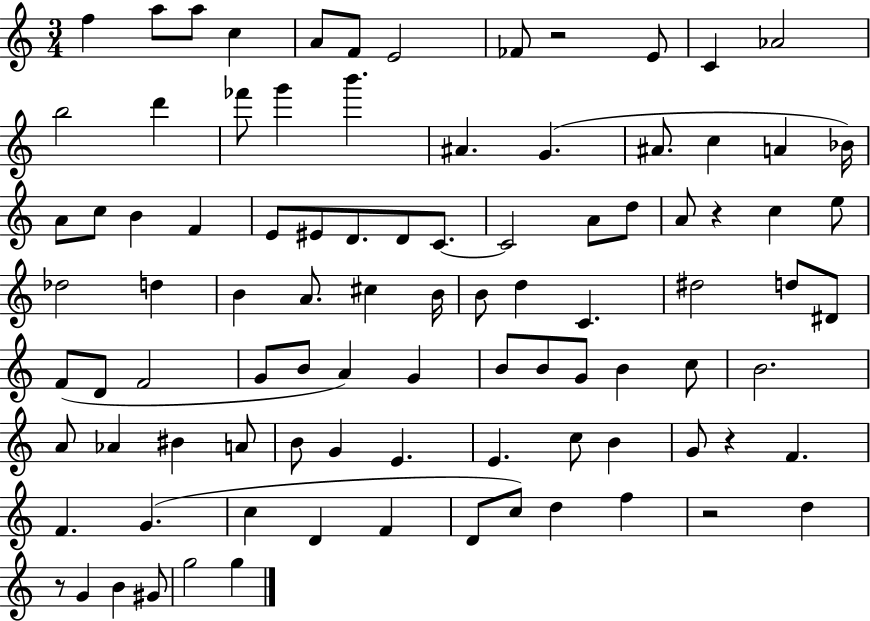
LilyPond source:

{
  \clef treble
  \numericTimeSignature
  \time 3/4
  \key c \major
  f''4 a''8 a''8 c''4 | a'8 f'8 e'2 | fes'8 r2 e'8 | c'4 aes'2 | \break b''2 d'''4 | fes'''8 g'''4 b'''4. | ais'4. g'4.( | ais'8. c''4 a'4 bes'16) | \break a'8 c''8 b'4 f'4 | e'8 eis'8 d'8. d'8 c'8.~ | c'2 a'8 d''8 | a'8 r4 c''4 e''8 | \break des''2 d''4 | b'4 a'8. cis''4 b'16 | b'8 d''4 c'4. | dis''2 d''8 dis'8 | \break f'8( d'8 f'2 | g'8 b'8 a'4) g'4 | b'8 b'8 g'8 b'4 c''8 | b'2. | \break a'8 aes'4 bis'4 a'8 | b'8 g'4 e'4. | e'4. c''8 b'4 | g'8 r4 f'4. | \break f'4. g'4.( | c''4 d'4 f'4 | d'8 c''8) d''4 f''4 | r2 d''4 | \break r8 g'4 b'4 gis'8 | g''2 g''4 | \bar "|."
}